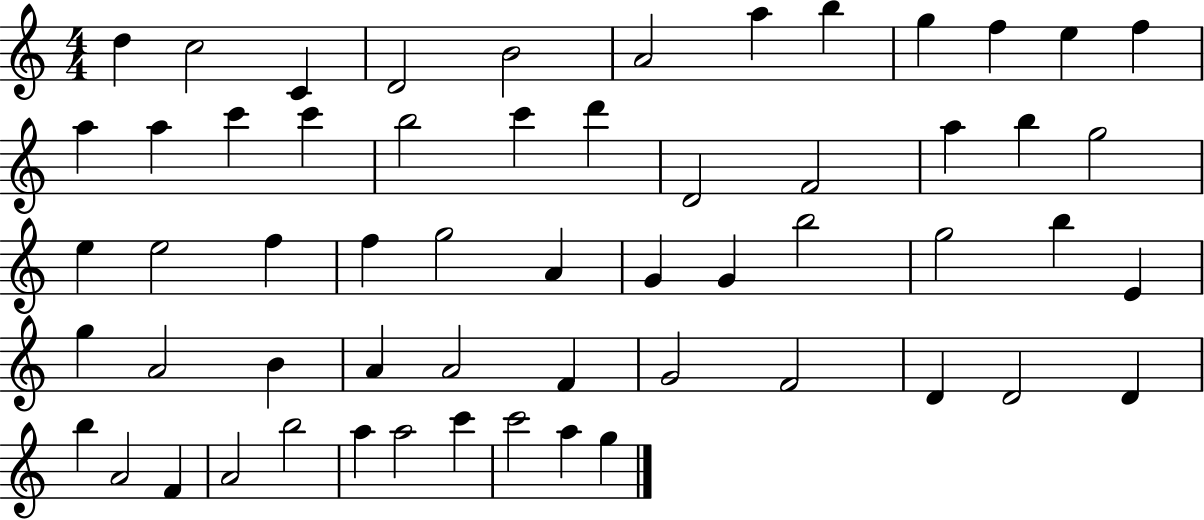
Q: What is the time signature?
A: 4/4